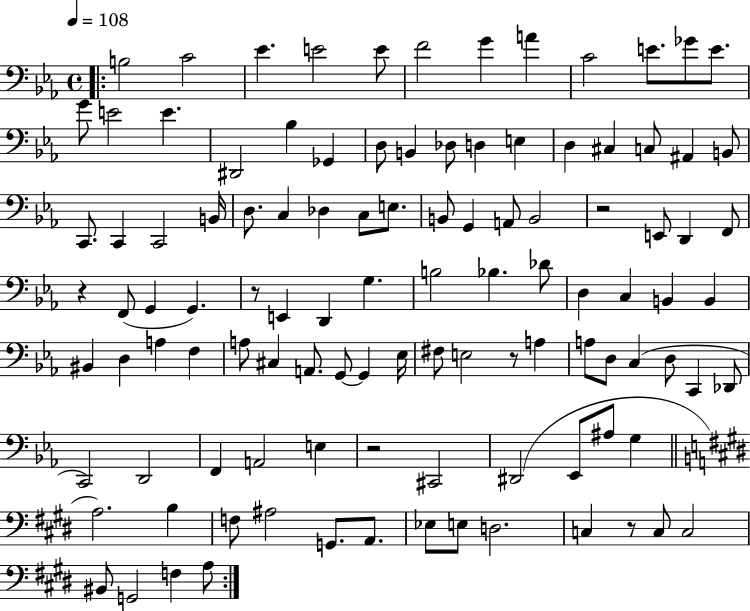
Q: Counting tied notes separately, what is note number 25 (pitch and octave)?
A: C#3